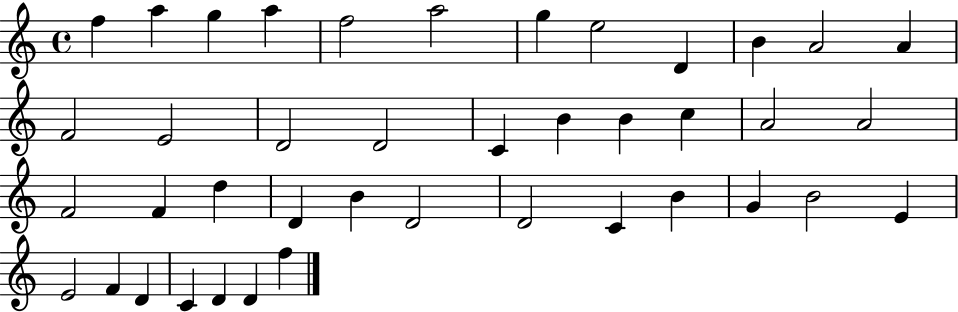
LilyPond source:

{
  \clef treble
  \time 4/4
  \defaultTimeSignature
  \key c \major
  f''4 a''4 g''4 a''4 | f''2 a''2 | g''4 e''2 d'4 | b'4 a'2 a'4 | \break f'2 e'2 | d'2 d'2 | c'4 b'4 b'4 c''4 | a'2 a'2 | \break f'2 f'4 d''4 | d'4 b'4 d'2 | d'2 c'4 b'4 | g'4 b'2 e'4 | \break e'2 f'4 d'4 | c'4 d'4 d'4 f''4 | \bar "|."
}